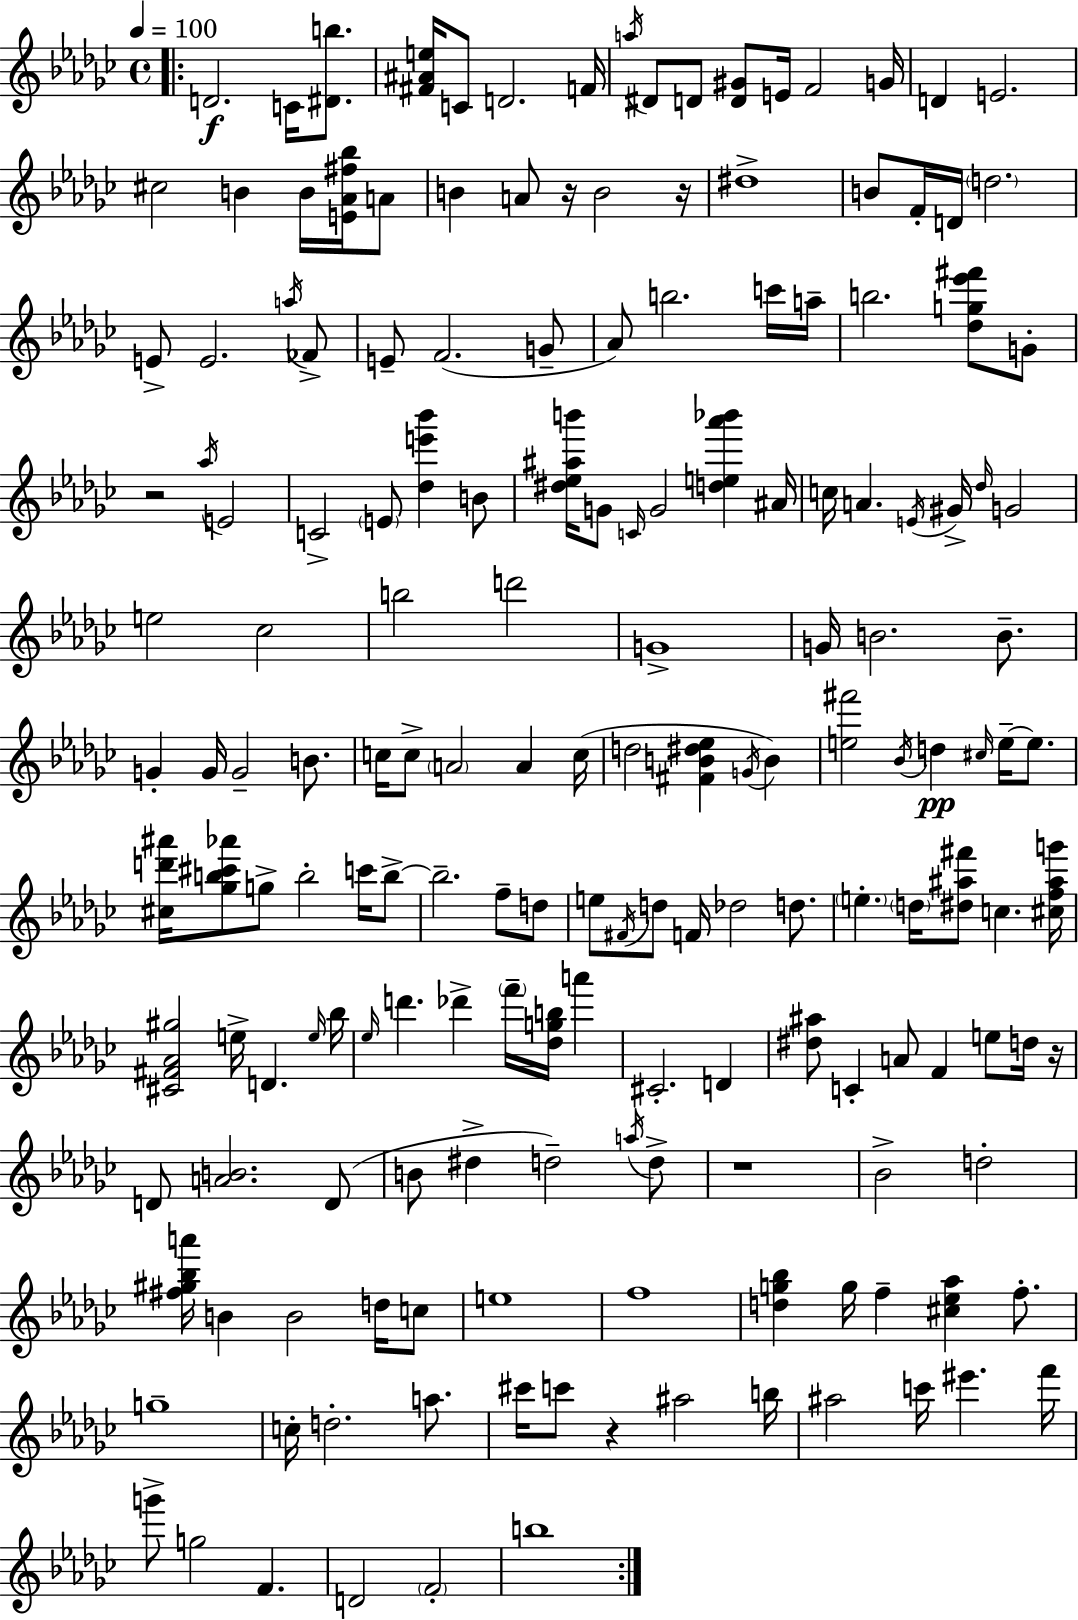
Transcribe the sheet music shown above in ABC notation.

X:1
T:
M:C
L:1/8
Q:1/4=100
K:Ebm
|: !f!=D6 =C/2 [^D=b]3/2 | [^F^A=e]/2 =C =D6 =F/2 | {/=a/2} ^D =D [=D^G] =E/2 F4 =G/2 | =D2 =E6 |
^c4 =B2 =B/2 [=EA^f_b]/2 =A | =B2 =A z/2 =B4 z/2 | !accent!^d8 | =B .F/2 =D/2 =d6 |
!accent!=E =E6 {/=a/2} !accent!_F | !tenuto!=E (F6 !tenuto!=G | A) =b6 =c'/2 !tenuto!=a/2 | =b6 [d=ge'^f'] .=G |
z4 {/a/2} =E4 | !accent!=C4 =E [d=e'b']2 =B | [^de^a=b']/2 =G {=C/2} =G4 [=d=e_a'_b']2 ^A/2 | =c/2 =A3 {/=E/2} !accent!^G/2 {d/2} =G4 |
=e4 c4 | =b4 =d'4 | !accent!=G8 | =G/2 =B6 !tenuto!=B3/2 |
.=G2 =G/2 !tenuto!=G4 =B3/2 | =c/2 !accent!=c =A4 =A2 (=c/2 | =d4 [^F=B^de]2 {/=G/2} =B2) | [=e^f']4 {/B/2} !pp!=d2 {^c/2} !tenuto!=e/2- =e3/2 |
[^c=d'^a']/2 [g=b^c'_a'] !accent!=g .=b4 =c'/2 !accent!=b- | !tenuto!=b6 !tenuto!f =d | =e {/^F/2} =d =F/2 _d4 =d3/2 | .=e3 =d/2 [^d^a^f'] =c3 [^c=f^a=g']/2 |
[^C^FA^g]4 !accent!=e/2 =D3 {=e/2} b/2 | {e/2} =d'3 !accent!_d'2 !tenuto!f'/2 [_d=g=b]/2 =a'2 | .^C6 =D2 | [^d^a] .=C2 =A F2 =e =d/2 z/2 |
=D [=A=B]6 (=D | =B !accent!^d2 !tenuto!=d4) {/=a/2} !accent!=d | z8 | !accent!B4 .=d4 |
[^f^gb=a']/2 =B2 =B4 =d/2 =c | =e8 | f8 | [=d=gb]2 =g/2 !tenuto!f2 [^cea]2 .f3/2 |
!tenuto!=g8 | .=c/2 .=d6 =a3/2 | ^c'/2 =c' z2 ^a4 =b/2 | ^a4 =c'/2 ^e'3 f'/2 |
!accent!=g' =g4 F3 | =D4 .F4 | =b8 :|